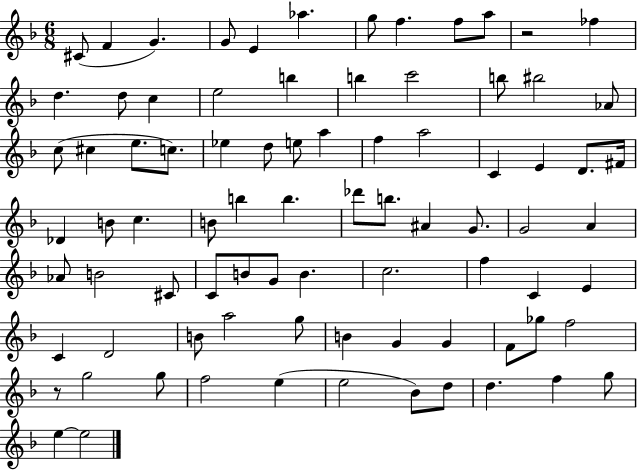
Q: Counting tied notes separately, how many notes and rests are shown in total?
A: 83